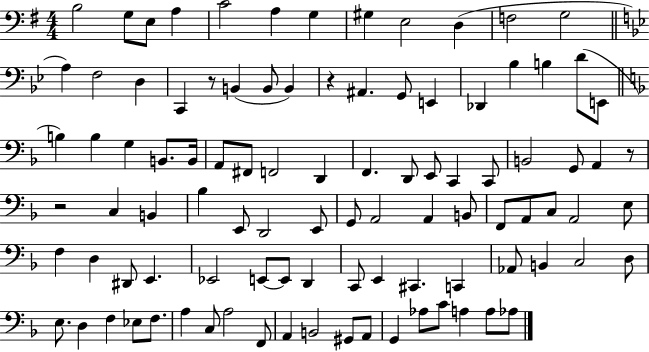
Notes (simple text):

B3/h G3/e E3/e A3/q C4/h A3/q G3/q G#3/q E3/h D3/q F3/h G3/h A3/q F3/h D3/q C2/q R/e B2/q B2/e B2/q R/q A#2/q. G2/e E2/q Db2/q Bb3/q B3/q D4/e E2/e B3/q B3/q G3/q B2/e. B2/s A2/e F#2/e F2/h D2/q F2/q. D2/e E2/e C2/q C2/e B2/h G2/e A2/q R/e R/h C3/q B2/q Bb3/q E2/e D2/h E2/e G2/e A2/h A2/q B2/e F2/e A2/e C3/e A2/h E3/e F3/q D3/q D#2/e E2/q. Eb2/h E2/e E2/e D2/q C2/e E2/q C#2/q. C2/q Ab2/e B2/q C3/h D3/e E3/e. D3/q F3/q Eb3/e F3/e. A3/q C3/e A3/h F2/e A2/q B2/h G#2/e A2/e G2/q Ab3/e C4/e A3/q A3/e Ab3/e